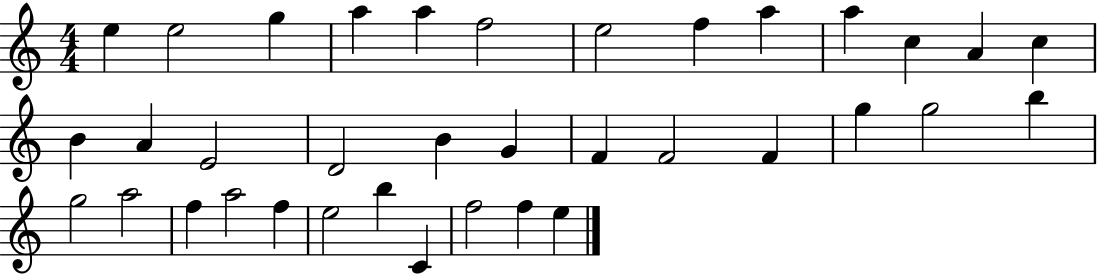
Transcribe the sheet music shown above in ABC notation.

X:1
T:
M:4/4
L:1/8
K:C
e2 e4 g2 | a2 a2 f4 | e4 f2 a2 | a2 c2 A2 c2 |
B2 A2 E4 | D4 B2 G2 | F2 F4 F2 | g2 g4 b2 |
g4 a4 | f2 a4 f2 | e4 b2 C2 | f4 f2 e2 |]